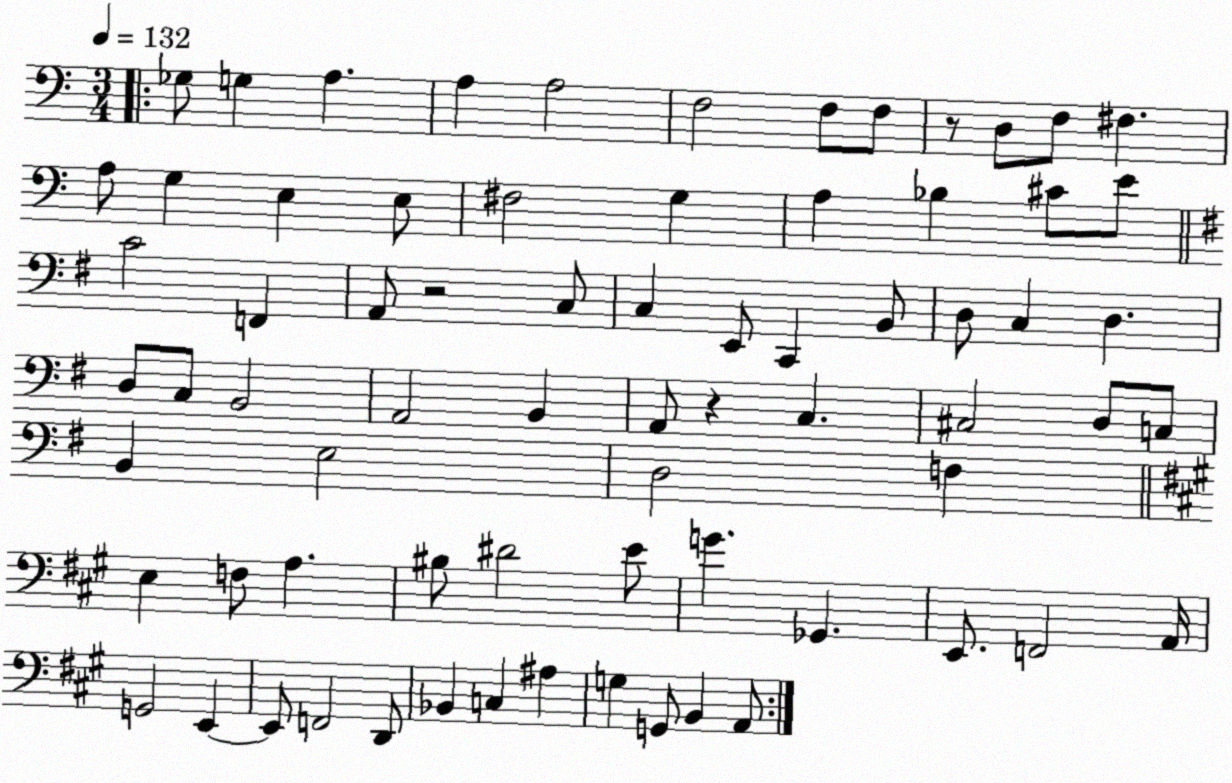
X:1
T:
M:3/4
L:1/8
Q:1/4=132
K:C clef=bass
|: _G, =G,2 A,3 | A,2 A,4 | F,4 F, F, | z D, F, ^F,3 |
A, G,2 E,2 E, | ^F,4 G,2 | A,2 _B,2 ^C E ||
K:G clef=bass
C4 =F,,2 | A,, z4 C, | C,2 E,, C,,2 B,, | D, C,2 D,3 |
D, C, B,,4 | A,,4 B,,2 | A,, z2 C,3 | ^C,4 D, =C, |
B,,2 E,4 | D,4 =F,2 ||
K:A clef=bass
E,2 =F, A,3 | ^B, ^D4 E | =G3 _G,,3 | E,,3/2 =F,,4 A,,/2 |
=G,,4 E,,2- | E,, =F,,4 D,, | _B,,2 =C,2 ^A,2 | =G,2 =G,, B,,2 A,, :|